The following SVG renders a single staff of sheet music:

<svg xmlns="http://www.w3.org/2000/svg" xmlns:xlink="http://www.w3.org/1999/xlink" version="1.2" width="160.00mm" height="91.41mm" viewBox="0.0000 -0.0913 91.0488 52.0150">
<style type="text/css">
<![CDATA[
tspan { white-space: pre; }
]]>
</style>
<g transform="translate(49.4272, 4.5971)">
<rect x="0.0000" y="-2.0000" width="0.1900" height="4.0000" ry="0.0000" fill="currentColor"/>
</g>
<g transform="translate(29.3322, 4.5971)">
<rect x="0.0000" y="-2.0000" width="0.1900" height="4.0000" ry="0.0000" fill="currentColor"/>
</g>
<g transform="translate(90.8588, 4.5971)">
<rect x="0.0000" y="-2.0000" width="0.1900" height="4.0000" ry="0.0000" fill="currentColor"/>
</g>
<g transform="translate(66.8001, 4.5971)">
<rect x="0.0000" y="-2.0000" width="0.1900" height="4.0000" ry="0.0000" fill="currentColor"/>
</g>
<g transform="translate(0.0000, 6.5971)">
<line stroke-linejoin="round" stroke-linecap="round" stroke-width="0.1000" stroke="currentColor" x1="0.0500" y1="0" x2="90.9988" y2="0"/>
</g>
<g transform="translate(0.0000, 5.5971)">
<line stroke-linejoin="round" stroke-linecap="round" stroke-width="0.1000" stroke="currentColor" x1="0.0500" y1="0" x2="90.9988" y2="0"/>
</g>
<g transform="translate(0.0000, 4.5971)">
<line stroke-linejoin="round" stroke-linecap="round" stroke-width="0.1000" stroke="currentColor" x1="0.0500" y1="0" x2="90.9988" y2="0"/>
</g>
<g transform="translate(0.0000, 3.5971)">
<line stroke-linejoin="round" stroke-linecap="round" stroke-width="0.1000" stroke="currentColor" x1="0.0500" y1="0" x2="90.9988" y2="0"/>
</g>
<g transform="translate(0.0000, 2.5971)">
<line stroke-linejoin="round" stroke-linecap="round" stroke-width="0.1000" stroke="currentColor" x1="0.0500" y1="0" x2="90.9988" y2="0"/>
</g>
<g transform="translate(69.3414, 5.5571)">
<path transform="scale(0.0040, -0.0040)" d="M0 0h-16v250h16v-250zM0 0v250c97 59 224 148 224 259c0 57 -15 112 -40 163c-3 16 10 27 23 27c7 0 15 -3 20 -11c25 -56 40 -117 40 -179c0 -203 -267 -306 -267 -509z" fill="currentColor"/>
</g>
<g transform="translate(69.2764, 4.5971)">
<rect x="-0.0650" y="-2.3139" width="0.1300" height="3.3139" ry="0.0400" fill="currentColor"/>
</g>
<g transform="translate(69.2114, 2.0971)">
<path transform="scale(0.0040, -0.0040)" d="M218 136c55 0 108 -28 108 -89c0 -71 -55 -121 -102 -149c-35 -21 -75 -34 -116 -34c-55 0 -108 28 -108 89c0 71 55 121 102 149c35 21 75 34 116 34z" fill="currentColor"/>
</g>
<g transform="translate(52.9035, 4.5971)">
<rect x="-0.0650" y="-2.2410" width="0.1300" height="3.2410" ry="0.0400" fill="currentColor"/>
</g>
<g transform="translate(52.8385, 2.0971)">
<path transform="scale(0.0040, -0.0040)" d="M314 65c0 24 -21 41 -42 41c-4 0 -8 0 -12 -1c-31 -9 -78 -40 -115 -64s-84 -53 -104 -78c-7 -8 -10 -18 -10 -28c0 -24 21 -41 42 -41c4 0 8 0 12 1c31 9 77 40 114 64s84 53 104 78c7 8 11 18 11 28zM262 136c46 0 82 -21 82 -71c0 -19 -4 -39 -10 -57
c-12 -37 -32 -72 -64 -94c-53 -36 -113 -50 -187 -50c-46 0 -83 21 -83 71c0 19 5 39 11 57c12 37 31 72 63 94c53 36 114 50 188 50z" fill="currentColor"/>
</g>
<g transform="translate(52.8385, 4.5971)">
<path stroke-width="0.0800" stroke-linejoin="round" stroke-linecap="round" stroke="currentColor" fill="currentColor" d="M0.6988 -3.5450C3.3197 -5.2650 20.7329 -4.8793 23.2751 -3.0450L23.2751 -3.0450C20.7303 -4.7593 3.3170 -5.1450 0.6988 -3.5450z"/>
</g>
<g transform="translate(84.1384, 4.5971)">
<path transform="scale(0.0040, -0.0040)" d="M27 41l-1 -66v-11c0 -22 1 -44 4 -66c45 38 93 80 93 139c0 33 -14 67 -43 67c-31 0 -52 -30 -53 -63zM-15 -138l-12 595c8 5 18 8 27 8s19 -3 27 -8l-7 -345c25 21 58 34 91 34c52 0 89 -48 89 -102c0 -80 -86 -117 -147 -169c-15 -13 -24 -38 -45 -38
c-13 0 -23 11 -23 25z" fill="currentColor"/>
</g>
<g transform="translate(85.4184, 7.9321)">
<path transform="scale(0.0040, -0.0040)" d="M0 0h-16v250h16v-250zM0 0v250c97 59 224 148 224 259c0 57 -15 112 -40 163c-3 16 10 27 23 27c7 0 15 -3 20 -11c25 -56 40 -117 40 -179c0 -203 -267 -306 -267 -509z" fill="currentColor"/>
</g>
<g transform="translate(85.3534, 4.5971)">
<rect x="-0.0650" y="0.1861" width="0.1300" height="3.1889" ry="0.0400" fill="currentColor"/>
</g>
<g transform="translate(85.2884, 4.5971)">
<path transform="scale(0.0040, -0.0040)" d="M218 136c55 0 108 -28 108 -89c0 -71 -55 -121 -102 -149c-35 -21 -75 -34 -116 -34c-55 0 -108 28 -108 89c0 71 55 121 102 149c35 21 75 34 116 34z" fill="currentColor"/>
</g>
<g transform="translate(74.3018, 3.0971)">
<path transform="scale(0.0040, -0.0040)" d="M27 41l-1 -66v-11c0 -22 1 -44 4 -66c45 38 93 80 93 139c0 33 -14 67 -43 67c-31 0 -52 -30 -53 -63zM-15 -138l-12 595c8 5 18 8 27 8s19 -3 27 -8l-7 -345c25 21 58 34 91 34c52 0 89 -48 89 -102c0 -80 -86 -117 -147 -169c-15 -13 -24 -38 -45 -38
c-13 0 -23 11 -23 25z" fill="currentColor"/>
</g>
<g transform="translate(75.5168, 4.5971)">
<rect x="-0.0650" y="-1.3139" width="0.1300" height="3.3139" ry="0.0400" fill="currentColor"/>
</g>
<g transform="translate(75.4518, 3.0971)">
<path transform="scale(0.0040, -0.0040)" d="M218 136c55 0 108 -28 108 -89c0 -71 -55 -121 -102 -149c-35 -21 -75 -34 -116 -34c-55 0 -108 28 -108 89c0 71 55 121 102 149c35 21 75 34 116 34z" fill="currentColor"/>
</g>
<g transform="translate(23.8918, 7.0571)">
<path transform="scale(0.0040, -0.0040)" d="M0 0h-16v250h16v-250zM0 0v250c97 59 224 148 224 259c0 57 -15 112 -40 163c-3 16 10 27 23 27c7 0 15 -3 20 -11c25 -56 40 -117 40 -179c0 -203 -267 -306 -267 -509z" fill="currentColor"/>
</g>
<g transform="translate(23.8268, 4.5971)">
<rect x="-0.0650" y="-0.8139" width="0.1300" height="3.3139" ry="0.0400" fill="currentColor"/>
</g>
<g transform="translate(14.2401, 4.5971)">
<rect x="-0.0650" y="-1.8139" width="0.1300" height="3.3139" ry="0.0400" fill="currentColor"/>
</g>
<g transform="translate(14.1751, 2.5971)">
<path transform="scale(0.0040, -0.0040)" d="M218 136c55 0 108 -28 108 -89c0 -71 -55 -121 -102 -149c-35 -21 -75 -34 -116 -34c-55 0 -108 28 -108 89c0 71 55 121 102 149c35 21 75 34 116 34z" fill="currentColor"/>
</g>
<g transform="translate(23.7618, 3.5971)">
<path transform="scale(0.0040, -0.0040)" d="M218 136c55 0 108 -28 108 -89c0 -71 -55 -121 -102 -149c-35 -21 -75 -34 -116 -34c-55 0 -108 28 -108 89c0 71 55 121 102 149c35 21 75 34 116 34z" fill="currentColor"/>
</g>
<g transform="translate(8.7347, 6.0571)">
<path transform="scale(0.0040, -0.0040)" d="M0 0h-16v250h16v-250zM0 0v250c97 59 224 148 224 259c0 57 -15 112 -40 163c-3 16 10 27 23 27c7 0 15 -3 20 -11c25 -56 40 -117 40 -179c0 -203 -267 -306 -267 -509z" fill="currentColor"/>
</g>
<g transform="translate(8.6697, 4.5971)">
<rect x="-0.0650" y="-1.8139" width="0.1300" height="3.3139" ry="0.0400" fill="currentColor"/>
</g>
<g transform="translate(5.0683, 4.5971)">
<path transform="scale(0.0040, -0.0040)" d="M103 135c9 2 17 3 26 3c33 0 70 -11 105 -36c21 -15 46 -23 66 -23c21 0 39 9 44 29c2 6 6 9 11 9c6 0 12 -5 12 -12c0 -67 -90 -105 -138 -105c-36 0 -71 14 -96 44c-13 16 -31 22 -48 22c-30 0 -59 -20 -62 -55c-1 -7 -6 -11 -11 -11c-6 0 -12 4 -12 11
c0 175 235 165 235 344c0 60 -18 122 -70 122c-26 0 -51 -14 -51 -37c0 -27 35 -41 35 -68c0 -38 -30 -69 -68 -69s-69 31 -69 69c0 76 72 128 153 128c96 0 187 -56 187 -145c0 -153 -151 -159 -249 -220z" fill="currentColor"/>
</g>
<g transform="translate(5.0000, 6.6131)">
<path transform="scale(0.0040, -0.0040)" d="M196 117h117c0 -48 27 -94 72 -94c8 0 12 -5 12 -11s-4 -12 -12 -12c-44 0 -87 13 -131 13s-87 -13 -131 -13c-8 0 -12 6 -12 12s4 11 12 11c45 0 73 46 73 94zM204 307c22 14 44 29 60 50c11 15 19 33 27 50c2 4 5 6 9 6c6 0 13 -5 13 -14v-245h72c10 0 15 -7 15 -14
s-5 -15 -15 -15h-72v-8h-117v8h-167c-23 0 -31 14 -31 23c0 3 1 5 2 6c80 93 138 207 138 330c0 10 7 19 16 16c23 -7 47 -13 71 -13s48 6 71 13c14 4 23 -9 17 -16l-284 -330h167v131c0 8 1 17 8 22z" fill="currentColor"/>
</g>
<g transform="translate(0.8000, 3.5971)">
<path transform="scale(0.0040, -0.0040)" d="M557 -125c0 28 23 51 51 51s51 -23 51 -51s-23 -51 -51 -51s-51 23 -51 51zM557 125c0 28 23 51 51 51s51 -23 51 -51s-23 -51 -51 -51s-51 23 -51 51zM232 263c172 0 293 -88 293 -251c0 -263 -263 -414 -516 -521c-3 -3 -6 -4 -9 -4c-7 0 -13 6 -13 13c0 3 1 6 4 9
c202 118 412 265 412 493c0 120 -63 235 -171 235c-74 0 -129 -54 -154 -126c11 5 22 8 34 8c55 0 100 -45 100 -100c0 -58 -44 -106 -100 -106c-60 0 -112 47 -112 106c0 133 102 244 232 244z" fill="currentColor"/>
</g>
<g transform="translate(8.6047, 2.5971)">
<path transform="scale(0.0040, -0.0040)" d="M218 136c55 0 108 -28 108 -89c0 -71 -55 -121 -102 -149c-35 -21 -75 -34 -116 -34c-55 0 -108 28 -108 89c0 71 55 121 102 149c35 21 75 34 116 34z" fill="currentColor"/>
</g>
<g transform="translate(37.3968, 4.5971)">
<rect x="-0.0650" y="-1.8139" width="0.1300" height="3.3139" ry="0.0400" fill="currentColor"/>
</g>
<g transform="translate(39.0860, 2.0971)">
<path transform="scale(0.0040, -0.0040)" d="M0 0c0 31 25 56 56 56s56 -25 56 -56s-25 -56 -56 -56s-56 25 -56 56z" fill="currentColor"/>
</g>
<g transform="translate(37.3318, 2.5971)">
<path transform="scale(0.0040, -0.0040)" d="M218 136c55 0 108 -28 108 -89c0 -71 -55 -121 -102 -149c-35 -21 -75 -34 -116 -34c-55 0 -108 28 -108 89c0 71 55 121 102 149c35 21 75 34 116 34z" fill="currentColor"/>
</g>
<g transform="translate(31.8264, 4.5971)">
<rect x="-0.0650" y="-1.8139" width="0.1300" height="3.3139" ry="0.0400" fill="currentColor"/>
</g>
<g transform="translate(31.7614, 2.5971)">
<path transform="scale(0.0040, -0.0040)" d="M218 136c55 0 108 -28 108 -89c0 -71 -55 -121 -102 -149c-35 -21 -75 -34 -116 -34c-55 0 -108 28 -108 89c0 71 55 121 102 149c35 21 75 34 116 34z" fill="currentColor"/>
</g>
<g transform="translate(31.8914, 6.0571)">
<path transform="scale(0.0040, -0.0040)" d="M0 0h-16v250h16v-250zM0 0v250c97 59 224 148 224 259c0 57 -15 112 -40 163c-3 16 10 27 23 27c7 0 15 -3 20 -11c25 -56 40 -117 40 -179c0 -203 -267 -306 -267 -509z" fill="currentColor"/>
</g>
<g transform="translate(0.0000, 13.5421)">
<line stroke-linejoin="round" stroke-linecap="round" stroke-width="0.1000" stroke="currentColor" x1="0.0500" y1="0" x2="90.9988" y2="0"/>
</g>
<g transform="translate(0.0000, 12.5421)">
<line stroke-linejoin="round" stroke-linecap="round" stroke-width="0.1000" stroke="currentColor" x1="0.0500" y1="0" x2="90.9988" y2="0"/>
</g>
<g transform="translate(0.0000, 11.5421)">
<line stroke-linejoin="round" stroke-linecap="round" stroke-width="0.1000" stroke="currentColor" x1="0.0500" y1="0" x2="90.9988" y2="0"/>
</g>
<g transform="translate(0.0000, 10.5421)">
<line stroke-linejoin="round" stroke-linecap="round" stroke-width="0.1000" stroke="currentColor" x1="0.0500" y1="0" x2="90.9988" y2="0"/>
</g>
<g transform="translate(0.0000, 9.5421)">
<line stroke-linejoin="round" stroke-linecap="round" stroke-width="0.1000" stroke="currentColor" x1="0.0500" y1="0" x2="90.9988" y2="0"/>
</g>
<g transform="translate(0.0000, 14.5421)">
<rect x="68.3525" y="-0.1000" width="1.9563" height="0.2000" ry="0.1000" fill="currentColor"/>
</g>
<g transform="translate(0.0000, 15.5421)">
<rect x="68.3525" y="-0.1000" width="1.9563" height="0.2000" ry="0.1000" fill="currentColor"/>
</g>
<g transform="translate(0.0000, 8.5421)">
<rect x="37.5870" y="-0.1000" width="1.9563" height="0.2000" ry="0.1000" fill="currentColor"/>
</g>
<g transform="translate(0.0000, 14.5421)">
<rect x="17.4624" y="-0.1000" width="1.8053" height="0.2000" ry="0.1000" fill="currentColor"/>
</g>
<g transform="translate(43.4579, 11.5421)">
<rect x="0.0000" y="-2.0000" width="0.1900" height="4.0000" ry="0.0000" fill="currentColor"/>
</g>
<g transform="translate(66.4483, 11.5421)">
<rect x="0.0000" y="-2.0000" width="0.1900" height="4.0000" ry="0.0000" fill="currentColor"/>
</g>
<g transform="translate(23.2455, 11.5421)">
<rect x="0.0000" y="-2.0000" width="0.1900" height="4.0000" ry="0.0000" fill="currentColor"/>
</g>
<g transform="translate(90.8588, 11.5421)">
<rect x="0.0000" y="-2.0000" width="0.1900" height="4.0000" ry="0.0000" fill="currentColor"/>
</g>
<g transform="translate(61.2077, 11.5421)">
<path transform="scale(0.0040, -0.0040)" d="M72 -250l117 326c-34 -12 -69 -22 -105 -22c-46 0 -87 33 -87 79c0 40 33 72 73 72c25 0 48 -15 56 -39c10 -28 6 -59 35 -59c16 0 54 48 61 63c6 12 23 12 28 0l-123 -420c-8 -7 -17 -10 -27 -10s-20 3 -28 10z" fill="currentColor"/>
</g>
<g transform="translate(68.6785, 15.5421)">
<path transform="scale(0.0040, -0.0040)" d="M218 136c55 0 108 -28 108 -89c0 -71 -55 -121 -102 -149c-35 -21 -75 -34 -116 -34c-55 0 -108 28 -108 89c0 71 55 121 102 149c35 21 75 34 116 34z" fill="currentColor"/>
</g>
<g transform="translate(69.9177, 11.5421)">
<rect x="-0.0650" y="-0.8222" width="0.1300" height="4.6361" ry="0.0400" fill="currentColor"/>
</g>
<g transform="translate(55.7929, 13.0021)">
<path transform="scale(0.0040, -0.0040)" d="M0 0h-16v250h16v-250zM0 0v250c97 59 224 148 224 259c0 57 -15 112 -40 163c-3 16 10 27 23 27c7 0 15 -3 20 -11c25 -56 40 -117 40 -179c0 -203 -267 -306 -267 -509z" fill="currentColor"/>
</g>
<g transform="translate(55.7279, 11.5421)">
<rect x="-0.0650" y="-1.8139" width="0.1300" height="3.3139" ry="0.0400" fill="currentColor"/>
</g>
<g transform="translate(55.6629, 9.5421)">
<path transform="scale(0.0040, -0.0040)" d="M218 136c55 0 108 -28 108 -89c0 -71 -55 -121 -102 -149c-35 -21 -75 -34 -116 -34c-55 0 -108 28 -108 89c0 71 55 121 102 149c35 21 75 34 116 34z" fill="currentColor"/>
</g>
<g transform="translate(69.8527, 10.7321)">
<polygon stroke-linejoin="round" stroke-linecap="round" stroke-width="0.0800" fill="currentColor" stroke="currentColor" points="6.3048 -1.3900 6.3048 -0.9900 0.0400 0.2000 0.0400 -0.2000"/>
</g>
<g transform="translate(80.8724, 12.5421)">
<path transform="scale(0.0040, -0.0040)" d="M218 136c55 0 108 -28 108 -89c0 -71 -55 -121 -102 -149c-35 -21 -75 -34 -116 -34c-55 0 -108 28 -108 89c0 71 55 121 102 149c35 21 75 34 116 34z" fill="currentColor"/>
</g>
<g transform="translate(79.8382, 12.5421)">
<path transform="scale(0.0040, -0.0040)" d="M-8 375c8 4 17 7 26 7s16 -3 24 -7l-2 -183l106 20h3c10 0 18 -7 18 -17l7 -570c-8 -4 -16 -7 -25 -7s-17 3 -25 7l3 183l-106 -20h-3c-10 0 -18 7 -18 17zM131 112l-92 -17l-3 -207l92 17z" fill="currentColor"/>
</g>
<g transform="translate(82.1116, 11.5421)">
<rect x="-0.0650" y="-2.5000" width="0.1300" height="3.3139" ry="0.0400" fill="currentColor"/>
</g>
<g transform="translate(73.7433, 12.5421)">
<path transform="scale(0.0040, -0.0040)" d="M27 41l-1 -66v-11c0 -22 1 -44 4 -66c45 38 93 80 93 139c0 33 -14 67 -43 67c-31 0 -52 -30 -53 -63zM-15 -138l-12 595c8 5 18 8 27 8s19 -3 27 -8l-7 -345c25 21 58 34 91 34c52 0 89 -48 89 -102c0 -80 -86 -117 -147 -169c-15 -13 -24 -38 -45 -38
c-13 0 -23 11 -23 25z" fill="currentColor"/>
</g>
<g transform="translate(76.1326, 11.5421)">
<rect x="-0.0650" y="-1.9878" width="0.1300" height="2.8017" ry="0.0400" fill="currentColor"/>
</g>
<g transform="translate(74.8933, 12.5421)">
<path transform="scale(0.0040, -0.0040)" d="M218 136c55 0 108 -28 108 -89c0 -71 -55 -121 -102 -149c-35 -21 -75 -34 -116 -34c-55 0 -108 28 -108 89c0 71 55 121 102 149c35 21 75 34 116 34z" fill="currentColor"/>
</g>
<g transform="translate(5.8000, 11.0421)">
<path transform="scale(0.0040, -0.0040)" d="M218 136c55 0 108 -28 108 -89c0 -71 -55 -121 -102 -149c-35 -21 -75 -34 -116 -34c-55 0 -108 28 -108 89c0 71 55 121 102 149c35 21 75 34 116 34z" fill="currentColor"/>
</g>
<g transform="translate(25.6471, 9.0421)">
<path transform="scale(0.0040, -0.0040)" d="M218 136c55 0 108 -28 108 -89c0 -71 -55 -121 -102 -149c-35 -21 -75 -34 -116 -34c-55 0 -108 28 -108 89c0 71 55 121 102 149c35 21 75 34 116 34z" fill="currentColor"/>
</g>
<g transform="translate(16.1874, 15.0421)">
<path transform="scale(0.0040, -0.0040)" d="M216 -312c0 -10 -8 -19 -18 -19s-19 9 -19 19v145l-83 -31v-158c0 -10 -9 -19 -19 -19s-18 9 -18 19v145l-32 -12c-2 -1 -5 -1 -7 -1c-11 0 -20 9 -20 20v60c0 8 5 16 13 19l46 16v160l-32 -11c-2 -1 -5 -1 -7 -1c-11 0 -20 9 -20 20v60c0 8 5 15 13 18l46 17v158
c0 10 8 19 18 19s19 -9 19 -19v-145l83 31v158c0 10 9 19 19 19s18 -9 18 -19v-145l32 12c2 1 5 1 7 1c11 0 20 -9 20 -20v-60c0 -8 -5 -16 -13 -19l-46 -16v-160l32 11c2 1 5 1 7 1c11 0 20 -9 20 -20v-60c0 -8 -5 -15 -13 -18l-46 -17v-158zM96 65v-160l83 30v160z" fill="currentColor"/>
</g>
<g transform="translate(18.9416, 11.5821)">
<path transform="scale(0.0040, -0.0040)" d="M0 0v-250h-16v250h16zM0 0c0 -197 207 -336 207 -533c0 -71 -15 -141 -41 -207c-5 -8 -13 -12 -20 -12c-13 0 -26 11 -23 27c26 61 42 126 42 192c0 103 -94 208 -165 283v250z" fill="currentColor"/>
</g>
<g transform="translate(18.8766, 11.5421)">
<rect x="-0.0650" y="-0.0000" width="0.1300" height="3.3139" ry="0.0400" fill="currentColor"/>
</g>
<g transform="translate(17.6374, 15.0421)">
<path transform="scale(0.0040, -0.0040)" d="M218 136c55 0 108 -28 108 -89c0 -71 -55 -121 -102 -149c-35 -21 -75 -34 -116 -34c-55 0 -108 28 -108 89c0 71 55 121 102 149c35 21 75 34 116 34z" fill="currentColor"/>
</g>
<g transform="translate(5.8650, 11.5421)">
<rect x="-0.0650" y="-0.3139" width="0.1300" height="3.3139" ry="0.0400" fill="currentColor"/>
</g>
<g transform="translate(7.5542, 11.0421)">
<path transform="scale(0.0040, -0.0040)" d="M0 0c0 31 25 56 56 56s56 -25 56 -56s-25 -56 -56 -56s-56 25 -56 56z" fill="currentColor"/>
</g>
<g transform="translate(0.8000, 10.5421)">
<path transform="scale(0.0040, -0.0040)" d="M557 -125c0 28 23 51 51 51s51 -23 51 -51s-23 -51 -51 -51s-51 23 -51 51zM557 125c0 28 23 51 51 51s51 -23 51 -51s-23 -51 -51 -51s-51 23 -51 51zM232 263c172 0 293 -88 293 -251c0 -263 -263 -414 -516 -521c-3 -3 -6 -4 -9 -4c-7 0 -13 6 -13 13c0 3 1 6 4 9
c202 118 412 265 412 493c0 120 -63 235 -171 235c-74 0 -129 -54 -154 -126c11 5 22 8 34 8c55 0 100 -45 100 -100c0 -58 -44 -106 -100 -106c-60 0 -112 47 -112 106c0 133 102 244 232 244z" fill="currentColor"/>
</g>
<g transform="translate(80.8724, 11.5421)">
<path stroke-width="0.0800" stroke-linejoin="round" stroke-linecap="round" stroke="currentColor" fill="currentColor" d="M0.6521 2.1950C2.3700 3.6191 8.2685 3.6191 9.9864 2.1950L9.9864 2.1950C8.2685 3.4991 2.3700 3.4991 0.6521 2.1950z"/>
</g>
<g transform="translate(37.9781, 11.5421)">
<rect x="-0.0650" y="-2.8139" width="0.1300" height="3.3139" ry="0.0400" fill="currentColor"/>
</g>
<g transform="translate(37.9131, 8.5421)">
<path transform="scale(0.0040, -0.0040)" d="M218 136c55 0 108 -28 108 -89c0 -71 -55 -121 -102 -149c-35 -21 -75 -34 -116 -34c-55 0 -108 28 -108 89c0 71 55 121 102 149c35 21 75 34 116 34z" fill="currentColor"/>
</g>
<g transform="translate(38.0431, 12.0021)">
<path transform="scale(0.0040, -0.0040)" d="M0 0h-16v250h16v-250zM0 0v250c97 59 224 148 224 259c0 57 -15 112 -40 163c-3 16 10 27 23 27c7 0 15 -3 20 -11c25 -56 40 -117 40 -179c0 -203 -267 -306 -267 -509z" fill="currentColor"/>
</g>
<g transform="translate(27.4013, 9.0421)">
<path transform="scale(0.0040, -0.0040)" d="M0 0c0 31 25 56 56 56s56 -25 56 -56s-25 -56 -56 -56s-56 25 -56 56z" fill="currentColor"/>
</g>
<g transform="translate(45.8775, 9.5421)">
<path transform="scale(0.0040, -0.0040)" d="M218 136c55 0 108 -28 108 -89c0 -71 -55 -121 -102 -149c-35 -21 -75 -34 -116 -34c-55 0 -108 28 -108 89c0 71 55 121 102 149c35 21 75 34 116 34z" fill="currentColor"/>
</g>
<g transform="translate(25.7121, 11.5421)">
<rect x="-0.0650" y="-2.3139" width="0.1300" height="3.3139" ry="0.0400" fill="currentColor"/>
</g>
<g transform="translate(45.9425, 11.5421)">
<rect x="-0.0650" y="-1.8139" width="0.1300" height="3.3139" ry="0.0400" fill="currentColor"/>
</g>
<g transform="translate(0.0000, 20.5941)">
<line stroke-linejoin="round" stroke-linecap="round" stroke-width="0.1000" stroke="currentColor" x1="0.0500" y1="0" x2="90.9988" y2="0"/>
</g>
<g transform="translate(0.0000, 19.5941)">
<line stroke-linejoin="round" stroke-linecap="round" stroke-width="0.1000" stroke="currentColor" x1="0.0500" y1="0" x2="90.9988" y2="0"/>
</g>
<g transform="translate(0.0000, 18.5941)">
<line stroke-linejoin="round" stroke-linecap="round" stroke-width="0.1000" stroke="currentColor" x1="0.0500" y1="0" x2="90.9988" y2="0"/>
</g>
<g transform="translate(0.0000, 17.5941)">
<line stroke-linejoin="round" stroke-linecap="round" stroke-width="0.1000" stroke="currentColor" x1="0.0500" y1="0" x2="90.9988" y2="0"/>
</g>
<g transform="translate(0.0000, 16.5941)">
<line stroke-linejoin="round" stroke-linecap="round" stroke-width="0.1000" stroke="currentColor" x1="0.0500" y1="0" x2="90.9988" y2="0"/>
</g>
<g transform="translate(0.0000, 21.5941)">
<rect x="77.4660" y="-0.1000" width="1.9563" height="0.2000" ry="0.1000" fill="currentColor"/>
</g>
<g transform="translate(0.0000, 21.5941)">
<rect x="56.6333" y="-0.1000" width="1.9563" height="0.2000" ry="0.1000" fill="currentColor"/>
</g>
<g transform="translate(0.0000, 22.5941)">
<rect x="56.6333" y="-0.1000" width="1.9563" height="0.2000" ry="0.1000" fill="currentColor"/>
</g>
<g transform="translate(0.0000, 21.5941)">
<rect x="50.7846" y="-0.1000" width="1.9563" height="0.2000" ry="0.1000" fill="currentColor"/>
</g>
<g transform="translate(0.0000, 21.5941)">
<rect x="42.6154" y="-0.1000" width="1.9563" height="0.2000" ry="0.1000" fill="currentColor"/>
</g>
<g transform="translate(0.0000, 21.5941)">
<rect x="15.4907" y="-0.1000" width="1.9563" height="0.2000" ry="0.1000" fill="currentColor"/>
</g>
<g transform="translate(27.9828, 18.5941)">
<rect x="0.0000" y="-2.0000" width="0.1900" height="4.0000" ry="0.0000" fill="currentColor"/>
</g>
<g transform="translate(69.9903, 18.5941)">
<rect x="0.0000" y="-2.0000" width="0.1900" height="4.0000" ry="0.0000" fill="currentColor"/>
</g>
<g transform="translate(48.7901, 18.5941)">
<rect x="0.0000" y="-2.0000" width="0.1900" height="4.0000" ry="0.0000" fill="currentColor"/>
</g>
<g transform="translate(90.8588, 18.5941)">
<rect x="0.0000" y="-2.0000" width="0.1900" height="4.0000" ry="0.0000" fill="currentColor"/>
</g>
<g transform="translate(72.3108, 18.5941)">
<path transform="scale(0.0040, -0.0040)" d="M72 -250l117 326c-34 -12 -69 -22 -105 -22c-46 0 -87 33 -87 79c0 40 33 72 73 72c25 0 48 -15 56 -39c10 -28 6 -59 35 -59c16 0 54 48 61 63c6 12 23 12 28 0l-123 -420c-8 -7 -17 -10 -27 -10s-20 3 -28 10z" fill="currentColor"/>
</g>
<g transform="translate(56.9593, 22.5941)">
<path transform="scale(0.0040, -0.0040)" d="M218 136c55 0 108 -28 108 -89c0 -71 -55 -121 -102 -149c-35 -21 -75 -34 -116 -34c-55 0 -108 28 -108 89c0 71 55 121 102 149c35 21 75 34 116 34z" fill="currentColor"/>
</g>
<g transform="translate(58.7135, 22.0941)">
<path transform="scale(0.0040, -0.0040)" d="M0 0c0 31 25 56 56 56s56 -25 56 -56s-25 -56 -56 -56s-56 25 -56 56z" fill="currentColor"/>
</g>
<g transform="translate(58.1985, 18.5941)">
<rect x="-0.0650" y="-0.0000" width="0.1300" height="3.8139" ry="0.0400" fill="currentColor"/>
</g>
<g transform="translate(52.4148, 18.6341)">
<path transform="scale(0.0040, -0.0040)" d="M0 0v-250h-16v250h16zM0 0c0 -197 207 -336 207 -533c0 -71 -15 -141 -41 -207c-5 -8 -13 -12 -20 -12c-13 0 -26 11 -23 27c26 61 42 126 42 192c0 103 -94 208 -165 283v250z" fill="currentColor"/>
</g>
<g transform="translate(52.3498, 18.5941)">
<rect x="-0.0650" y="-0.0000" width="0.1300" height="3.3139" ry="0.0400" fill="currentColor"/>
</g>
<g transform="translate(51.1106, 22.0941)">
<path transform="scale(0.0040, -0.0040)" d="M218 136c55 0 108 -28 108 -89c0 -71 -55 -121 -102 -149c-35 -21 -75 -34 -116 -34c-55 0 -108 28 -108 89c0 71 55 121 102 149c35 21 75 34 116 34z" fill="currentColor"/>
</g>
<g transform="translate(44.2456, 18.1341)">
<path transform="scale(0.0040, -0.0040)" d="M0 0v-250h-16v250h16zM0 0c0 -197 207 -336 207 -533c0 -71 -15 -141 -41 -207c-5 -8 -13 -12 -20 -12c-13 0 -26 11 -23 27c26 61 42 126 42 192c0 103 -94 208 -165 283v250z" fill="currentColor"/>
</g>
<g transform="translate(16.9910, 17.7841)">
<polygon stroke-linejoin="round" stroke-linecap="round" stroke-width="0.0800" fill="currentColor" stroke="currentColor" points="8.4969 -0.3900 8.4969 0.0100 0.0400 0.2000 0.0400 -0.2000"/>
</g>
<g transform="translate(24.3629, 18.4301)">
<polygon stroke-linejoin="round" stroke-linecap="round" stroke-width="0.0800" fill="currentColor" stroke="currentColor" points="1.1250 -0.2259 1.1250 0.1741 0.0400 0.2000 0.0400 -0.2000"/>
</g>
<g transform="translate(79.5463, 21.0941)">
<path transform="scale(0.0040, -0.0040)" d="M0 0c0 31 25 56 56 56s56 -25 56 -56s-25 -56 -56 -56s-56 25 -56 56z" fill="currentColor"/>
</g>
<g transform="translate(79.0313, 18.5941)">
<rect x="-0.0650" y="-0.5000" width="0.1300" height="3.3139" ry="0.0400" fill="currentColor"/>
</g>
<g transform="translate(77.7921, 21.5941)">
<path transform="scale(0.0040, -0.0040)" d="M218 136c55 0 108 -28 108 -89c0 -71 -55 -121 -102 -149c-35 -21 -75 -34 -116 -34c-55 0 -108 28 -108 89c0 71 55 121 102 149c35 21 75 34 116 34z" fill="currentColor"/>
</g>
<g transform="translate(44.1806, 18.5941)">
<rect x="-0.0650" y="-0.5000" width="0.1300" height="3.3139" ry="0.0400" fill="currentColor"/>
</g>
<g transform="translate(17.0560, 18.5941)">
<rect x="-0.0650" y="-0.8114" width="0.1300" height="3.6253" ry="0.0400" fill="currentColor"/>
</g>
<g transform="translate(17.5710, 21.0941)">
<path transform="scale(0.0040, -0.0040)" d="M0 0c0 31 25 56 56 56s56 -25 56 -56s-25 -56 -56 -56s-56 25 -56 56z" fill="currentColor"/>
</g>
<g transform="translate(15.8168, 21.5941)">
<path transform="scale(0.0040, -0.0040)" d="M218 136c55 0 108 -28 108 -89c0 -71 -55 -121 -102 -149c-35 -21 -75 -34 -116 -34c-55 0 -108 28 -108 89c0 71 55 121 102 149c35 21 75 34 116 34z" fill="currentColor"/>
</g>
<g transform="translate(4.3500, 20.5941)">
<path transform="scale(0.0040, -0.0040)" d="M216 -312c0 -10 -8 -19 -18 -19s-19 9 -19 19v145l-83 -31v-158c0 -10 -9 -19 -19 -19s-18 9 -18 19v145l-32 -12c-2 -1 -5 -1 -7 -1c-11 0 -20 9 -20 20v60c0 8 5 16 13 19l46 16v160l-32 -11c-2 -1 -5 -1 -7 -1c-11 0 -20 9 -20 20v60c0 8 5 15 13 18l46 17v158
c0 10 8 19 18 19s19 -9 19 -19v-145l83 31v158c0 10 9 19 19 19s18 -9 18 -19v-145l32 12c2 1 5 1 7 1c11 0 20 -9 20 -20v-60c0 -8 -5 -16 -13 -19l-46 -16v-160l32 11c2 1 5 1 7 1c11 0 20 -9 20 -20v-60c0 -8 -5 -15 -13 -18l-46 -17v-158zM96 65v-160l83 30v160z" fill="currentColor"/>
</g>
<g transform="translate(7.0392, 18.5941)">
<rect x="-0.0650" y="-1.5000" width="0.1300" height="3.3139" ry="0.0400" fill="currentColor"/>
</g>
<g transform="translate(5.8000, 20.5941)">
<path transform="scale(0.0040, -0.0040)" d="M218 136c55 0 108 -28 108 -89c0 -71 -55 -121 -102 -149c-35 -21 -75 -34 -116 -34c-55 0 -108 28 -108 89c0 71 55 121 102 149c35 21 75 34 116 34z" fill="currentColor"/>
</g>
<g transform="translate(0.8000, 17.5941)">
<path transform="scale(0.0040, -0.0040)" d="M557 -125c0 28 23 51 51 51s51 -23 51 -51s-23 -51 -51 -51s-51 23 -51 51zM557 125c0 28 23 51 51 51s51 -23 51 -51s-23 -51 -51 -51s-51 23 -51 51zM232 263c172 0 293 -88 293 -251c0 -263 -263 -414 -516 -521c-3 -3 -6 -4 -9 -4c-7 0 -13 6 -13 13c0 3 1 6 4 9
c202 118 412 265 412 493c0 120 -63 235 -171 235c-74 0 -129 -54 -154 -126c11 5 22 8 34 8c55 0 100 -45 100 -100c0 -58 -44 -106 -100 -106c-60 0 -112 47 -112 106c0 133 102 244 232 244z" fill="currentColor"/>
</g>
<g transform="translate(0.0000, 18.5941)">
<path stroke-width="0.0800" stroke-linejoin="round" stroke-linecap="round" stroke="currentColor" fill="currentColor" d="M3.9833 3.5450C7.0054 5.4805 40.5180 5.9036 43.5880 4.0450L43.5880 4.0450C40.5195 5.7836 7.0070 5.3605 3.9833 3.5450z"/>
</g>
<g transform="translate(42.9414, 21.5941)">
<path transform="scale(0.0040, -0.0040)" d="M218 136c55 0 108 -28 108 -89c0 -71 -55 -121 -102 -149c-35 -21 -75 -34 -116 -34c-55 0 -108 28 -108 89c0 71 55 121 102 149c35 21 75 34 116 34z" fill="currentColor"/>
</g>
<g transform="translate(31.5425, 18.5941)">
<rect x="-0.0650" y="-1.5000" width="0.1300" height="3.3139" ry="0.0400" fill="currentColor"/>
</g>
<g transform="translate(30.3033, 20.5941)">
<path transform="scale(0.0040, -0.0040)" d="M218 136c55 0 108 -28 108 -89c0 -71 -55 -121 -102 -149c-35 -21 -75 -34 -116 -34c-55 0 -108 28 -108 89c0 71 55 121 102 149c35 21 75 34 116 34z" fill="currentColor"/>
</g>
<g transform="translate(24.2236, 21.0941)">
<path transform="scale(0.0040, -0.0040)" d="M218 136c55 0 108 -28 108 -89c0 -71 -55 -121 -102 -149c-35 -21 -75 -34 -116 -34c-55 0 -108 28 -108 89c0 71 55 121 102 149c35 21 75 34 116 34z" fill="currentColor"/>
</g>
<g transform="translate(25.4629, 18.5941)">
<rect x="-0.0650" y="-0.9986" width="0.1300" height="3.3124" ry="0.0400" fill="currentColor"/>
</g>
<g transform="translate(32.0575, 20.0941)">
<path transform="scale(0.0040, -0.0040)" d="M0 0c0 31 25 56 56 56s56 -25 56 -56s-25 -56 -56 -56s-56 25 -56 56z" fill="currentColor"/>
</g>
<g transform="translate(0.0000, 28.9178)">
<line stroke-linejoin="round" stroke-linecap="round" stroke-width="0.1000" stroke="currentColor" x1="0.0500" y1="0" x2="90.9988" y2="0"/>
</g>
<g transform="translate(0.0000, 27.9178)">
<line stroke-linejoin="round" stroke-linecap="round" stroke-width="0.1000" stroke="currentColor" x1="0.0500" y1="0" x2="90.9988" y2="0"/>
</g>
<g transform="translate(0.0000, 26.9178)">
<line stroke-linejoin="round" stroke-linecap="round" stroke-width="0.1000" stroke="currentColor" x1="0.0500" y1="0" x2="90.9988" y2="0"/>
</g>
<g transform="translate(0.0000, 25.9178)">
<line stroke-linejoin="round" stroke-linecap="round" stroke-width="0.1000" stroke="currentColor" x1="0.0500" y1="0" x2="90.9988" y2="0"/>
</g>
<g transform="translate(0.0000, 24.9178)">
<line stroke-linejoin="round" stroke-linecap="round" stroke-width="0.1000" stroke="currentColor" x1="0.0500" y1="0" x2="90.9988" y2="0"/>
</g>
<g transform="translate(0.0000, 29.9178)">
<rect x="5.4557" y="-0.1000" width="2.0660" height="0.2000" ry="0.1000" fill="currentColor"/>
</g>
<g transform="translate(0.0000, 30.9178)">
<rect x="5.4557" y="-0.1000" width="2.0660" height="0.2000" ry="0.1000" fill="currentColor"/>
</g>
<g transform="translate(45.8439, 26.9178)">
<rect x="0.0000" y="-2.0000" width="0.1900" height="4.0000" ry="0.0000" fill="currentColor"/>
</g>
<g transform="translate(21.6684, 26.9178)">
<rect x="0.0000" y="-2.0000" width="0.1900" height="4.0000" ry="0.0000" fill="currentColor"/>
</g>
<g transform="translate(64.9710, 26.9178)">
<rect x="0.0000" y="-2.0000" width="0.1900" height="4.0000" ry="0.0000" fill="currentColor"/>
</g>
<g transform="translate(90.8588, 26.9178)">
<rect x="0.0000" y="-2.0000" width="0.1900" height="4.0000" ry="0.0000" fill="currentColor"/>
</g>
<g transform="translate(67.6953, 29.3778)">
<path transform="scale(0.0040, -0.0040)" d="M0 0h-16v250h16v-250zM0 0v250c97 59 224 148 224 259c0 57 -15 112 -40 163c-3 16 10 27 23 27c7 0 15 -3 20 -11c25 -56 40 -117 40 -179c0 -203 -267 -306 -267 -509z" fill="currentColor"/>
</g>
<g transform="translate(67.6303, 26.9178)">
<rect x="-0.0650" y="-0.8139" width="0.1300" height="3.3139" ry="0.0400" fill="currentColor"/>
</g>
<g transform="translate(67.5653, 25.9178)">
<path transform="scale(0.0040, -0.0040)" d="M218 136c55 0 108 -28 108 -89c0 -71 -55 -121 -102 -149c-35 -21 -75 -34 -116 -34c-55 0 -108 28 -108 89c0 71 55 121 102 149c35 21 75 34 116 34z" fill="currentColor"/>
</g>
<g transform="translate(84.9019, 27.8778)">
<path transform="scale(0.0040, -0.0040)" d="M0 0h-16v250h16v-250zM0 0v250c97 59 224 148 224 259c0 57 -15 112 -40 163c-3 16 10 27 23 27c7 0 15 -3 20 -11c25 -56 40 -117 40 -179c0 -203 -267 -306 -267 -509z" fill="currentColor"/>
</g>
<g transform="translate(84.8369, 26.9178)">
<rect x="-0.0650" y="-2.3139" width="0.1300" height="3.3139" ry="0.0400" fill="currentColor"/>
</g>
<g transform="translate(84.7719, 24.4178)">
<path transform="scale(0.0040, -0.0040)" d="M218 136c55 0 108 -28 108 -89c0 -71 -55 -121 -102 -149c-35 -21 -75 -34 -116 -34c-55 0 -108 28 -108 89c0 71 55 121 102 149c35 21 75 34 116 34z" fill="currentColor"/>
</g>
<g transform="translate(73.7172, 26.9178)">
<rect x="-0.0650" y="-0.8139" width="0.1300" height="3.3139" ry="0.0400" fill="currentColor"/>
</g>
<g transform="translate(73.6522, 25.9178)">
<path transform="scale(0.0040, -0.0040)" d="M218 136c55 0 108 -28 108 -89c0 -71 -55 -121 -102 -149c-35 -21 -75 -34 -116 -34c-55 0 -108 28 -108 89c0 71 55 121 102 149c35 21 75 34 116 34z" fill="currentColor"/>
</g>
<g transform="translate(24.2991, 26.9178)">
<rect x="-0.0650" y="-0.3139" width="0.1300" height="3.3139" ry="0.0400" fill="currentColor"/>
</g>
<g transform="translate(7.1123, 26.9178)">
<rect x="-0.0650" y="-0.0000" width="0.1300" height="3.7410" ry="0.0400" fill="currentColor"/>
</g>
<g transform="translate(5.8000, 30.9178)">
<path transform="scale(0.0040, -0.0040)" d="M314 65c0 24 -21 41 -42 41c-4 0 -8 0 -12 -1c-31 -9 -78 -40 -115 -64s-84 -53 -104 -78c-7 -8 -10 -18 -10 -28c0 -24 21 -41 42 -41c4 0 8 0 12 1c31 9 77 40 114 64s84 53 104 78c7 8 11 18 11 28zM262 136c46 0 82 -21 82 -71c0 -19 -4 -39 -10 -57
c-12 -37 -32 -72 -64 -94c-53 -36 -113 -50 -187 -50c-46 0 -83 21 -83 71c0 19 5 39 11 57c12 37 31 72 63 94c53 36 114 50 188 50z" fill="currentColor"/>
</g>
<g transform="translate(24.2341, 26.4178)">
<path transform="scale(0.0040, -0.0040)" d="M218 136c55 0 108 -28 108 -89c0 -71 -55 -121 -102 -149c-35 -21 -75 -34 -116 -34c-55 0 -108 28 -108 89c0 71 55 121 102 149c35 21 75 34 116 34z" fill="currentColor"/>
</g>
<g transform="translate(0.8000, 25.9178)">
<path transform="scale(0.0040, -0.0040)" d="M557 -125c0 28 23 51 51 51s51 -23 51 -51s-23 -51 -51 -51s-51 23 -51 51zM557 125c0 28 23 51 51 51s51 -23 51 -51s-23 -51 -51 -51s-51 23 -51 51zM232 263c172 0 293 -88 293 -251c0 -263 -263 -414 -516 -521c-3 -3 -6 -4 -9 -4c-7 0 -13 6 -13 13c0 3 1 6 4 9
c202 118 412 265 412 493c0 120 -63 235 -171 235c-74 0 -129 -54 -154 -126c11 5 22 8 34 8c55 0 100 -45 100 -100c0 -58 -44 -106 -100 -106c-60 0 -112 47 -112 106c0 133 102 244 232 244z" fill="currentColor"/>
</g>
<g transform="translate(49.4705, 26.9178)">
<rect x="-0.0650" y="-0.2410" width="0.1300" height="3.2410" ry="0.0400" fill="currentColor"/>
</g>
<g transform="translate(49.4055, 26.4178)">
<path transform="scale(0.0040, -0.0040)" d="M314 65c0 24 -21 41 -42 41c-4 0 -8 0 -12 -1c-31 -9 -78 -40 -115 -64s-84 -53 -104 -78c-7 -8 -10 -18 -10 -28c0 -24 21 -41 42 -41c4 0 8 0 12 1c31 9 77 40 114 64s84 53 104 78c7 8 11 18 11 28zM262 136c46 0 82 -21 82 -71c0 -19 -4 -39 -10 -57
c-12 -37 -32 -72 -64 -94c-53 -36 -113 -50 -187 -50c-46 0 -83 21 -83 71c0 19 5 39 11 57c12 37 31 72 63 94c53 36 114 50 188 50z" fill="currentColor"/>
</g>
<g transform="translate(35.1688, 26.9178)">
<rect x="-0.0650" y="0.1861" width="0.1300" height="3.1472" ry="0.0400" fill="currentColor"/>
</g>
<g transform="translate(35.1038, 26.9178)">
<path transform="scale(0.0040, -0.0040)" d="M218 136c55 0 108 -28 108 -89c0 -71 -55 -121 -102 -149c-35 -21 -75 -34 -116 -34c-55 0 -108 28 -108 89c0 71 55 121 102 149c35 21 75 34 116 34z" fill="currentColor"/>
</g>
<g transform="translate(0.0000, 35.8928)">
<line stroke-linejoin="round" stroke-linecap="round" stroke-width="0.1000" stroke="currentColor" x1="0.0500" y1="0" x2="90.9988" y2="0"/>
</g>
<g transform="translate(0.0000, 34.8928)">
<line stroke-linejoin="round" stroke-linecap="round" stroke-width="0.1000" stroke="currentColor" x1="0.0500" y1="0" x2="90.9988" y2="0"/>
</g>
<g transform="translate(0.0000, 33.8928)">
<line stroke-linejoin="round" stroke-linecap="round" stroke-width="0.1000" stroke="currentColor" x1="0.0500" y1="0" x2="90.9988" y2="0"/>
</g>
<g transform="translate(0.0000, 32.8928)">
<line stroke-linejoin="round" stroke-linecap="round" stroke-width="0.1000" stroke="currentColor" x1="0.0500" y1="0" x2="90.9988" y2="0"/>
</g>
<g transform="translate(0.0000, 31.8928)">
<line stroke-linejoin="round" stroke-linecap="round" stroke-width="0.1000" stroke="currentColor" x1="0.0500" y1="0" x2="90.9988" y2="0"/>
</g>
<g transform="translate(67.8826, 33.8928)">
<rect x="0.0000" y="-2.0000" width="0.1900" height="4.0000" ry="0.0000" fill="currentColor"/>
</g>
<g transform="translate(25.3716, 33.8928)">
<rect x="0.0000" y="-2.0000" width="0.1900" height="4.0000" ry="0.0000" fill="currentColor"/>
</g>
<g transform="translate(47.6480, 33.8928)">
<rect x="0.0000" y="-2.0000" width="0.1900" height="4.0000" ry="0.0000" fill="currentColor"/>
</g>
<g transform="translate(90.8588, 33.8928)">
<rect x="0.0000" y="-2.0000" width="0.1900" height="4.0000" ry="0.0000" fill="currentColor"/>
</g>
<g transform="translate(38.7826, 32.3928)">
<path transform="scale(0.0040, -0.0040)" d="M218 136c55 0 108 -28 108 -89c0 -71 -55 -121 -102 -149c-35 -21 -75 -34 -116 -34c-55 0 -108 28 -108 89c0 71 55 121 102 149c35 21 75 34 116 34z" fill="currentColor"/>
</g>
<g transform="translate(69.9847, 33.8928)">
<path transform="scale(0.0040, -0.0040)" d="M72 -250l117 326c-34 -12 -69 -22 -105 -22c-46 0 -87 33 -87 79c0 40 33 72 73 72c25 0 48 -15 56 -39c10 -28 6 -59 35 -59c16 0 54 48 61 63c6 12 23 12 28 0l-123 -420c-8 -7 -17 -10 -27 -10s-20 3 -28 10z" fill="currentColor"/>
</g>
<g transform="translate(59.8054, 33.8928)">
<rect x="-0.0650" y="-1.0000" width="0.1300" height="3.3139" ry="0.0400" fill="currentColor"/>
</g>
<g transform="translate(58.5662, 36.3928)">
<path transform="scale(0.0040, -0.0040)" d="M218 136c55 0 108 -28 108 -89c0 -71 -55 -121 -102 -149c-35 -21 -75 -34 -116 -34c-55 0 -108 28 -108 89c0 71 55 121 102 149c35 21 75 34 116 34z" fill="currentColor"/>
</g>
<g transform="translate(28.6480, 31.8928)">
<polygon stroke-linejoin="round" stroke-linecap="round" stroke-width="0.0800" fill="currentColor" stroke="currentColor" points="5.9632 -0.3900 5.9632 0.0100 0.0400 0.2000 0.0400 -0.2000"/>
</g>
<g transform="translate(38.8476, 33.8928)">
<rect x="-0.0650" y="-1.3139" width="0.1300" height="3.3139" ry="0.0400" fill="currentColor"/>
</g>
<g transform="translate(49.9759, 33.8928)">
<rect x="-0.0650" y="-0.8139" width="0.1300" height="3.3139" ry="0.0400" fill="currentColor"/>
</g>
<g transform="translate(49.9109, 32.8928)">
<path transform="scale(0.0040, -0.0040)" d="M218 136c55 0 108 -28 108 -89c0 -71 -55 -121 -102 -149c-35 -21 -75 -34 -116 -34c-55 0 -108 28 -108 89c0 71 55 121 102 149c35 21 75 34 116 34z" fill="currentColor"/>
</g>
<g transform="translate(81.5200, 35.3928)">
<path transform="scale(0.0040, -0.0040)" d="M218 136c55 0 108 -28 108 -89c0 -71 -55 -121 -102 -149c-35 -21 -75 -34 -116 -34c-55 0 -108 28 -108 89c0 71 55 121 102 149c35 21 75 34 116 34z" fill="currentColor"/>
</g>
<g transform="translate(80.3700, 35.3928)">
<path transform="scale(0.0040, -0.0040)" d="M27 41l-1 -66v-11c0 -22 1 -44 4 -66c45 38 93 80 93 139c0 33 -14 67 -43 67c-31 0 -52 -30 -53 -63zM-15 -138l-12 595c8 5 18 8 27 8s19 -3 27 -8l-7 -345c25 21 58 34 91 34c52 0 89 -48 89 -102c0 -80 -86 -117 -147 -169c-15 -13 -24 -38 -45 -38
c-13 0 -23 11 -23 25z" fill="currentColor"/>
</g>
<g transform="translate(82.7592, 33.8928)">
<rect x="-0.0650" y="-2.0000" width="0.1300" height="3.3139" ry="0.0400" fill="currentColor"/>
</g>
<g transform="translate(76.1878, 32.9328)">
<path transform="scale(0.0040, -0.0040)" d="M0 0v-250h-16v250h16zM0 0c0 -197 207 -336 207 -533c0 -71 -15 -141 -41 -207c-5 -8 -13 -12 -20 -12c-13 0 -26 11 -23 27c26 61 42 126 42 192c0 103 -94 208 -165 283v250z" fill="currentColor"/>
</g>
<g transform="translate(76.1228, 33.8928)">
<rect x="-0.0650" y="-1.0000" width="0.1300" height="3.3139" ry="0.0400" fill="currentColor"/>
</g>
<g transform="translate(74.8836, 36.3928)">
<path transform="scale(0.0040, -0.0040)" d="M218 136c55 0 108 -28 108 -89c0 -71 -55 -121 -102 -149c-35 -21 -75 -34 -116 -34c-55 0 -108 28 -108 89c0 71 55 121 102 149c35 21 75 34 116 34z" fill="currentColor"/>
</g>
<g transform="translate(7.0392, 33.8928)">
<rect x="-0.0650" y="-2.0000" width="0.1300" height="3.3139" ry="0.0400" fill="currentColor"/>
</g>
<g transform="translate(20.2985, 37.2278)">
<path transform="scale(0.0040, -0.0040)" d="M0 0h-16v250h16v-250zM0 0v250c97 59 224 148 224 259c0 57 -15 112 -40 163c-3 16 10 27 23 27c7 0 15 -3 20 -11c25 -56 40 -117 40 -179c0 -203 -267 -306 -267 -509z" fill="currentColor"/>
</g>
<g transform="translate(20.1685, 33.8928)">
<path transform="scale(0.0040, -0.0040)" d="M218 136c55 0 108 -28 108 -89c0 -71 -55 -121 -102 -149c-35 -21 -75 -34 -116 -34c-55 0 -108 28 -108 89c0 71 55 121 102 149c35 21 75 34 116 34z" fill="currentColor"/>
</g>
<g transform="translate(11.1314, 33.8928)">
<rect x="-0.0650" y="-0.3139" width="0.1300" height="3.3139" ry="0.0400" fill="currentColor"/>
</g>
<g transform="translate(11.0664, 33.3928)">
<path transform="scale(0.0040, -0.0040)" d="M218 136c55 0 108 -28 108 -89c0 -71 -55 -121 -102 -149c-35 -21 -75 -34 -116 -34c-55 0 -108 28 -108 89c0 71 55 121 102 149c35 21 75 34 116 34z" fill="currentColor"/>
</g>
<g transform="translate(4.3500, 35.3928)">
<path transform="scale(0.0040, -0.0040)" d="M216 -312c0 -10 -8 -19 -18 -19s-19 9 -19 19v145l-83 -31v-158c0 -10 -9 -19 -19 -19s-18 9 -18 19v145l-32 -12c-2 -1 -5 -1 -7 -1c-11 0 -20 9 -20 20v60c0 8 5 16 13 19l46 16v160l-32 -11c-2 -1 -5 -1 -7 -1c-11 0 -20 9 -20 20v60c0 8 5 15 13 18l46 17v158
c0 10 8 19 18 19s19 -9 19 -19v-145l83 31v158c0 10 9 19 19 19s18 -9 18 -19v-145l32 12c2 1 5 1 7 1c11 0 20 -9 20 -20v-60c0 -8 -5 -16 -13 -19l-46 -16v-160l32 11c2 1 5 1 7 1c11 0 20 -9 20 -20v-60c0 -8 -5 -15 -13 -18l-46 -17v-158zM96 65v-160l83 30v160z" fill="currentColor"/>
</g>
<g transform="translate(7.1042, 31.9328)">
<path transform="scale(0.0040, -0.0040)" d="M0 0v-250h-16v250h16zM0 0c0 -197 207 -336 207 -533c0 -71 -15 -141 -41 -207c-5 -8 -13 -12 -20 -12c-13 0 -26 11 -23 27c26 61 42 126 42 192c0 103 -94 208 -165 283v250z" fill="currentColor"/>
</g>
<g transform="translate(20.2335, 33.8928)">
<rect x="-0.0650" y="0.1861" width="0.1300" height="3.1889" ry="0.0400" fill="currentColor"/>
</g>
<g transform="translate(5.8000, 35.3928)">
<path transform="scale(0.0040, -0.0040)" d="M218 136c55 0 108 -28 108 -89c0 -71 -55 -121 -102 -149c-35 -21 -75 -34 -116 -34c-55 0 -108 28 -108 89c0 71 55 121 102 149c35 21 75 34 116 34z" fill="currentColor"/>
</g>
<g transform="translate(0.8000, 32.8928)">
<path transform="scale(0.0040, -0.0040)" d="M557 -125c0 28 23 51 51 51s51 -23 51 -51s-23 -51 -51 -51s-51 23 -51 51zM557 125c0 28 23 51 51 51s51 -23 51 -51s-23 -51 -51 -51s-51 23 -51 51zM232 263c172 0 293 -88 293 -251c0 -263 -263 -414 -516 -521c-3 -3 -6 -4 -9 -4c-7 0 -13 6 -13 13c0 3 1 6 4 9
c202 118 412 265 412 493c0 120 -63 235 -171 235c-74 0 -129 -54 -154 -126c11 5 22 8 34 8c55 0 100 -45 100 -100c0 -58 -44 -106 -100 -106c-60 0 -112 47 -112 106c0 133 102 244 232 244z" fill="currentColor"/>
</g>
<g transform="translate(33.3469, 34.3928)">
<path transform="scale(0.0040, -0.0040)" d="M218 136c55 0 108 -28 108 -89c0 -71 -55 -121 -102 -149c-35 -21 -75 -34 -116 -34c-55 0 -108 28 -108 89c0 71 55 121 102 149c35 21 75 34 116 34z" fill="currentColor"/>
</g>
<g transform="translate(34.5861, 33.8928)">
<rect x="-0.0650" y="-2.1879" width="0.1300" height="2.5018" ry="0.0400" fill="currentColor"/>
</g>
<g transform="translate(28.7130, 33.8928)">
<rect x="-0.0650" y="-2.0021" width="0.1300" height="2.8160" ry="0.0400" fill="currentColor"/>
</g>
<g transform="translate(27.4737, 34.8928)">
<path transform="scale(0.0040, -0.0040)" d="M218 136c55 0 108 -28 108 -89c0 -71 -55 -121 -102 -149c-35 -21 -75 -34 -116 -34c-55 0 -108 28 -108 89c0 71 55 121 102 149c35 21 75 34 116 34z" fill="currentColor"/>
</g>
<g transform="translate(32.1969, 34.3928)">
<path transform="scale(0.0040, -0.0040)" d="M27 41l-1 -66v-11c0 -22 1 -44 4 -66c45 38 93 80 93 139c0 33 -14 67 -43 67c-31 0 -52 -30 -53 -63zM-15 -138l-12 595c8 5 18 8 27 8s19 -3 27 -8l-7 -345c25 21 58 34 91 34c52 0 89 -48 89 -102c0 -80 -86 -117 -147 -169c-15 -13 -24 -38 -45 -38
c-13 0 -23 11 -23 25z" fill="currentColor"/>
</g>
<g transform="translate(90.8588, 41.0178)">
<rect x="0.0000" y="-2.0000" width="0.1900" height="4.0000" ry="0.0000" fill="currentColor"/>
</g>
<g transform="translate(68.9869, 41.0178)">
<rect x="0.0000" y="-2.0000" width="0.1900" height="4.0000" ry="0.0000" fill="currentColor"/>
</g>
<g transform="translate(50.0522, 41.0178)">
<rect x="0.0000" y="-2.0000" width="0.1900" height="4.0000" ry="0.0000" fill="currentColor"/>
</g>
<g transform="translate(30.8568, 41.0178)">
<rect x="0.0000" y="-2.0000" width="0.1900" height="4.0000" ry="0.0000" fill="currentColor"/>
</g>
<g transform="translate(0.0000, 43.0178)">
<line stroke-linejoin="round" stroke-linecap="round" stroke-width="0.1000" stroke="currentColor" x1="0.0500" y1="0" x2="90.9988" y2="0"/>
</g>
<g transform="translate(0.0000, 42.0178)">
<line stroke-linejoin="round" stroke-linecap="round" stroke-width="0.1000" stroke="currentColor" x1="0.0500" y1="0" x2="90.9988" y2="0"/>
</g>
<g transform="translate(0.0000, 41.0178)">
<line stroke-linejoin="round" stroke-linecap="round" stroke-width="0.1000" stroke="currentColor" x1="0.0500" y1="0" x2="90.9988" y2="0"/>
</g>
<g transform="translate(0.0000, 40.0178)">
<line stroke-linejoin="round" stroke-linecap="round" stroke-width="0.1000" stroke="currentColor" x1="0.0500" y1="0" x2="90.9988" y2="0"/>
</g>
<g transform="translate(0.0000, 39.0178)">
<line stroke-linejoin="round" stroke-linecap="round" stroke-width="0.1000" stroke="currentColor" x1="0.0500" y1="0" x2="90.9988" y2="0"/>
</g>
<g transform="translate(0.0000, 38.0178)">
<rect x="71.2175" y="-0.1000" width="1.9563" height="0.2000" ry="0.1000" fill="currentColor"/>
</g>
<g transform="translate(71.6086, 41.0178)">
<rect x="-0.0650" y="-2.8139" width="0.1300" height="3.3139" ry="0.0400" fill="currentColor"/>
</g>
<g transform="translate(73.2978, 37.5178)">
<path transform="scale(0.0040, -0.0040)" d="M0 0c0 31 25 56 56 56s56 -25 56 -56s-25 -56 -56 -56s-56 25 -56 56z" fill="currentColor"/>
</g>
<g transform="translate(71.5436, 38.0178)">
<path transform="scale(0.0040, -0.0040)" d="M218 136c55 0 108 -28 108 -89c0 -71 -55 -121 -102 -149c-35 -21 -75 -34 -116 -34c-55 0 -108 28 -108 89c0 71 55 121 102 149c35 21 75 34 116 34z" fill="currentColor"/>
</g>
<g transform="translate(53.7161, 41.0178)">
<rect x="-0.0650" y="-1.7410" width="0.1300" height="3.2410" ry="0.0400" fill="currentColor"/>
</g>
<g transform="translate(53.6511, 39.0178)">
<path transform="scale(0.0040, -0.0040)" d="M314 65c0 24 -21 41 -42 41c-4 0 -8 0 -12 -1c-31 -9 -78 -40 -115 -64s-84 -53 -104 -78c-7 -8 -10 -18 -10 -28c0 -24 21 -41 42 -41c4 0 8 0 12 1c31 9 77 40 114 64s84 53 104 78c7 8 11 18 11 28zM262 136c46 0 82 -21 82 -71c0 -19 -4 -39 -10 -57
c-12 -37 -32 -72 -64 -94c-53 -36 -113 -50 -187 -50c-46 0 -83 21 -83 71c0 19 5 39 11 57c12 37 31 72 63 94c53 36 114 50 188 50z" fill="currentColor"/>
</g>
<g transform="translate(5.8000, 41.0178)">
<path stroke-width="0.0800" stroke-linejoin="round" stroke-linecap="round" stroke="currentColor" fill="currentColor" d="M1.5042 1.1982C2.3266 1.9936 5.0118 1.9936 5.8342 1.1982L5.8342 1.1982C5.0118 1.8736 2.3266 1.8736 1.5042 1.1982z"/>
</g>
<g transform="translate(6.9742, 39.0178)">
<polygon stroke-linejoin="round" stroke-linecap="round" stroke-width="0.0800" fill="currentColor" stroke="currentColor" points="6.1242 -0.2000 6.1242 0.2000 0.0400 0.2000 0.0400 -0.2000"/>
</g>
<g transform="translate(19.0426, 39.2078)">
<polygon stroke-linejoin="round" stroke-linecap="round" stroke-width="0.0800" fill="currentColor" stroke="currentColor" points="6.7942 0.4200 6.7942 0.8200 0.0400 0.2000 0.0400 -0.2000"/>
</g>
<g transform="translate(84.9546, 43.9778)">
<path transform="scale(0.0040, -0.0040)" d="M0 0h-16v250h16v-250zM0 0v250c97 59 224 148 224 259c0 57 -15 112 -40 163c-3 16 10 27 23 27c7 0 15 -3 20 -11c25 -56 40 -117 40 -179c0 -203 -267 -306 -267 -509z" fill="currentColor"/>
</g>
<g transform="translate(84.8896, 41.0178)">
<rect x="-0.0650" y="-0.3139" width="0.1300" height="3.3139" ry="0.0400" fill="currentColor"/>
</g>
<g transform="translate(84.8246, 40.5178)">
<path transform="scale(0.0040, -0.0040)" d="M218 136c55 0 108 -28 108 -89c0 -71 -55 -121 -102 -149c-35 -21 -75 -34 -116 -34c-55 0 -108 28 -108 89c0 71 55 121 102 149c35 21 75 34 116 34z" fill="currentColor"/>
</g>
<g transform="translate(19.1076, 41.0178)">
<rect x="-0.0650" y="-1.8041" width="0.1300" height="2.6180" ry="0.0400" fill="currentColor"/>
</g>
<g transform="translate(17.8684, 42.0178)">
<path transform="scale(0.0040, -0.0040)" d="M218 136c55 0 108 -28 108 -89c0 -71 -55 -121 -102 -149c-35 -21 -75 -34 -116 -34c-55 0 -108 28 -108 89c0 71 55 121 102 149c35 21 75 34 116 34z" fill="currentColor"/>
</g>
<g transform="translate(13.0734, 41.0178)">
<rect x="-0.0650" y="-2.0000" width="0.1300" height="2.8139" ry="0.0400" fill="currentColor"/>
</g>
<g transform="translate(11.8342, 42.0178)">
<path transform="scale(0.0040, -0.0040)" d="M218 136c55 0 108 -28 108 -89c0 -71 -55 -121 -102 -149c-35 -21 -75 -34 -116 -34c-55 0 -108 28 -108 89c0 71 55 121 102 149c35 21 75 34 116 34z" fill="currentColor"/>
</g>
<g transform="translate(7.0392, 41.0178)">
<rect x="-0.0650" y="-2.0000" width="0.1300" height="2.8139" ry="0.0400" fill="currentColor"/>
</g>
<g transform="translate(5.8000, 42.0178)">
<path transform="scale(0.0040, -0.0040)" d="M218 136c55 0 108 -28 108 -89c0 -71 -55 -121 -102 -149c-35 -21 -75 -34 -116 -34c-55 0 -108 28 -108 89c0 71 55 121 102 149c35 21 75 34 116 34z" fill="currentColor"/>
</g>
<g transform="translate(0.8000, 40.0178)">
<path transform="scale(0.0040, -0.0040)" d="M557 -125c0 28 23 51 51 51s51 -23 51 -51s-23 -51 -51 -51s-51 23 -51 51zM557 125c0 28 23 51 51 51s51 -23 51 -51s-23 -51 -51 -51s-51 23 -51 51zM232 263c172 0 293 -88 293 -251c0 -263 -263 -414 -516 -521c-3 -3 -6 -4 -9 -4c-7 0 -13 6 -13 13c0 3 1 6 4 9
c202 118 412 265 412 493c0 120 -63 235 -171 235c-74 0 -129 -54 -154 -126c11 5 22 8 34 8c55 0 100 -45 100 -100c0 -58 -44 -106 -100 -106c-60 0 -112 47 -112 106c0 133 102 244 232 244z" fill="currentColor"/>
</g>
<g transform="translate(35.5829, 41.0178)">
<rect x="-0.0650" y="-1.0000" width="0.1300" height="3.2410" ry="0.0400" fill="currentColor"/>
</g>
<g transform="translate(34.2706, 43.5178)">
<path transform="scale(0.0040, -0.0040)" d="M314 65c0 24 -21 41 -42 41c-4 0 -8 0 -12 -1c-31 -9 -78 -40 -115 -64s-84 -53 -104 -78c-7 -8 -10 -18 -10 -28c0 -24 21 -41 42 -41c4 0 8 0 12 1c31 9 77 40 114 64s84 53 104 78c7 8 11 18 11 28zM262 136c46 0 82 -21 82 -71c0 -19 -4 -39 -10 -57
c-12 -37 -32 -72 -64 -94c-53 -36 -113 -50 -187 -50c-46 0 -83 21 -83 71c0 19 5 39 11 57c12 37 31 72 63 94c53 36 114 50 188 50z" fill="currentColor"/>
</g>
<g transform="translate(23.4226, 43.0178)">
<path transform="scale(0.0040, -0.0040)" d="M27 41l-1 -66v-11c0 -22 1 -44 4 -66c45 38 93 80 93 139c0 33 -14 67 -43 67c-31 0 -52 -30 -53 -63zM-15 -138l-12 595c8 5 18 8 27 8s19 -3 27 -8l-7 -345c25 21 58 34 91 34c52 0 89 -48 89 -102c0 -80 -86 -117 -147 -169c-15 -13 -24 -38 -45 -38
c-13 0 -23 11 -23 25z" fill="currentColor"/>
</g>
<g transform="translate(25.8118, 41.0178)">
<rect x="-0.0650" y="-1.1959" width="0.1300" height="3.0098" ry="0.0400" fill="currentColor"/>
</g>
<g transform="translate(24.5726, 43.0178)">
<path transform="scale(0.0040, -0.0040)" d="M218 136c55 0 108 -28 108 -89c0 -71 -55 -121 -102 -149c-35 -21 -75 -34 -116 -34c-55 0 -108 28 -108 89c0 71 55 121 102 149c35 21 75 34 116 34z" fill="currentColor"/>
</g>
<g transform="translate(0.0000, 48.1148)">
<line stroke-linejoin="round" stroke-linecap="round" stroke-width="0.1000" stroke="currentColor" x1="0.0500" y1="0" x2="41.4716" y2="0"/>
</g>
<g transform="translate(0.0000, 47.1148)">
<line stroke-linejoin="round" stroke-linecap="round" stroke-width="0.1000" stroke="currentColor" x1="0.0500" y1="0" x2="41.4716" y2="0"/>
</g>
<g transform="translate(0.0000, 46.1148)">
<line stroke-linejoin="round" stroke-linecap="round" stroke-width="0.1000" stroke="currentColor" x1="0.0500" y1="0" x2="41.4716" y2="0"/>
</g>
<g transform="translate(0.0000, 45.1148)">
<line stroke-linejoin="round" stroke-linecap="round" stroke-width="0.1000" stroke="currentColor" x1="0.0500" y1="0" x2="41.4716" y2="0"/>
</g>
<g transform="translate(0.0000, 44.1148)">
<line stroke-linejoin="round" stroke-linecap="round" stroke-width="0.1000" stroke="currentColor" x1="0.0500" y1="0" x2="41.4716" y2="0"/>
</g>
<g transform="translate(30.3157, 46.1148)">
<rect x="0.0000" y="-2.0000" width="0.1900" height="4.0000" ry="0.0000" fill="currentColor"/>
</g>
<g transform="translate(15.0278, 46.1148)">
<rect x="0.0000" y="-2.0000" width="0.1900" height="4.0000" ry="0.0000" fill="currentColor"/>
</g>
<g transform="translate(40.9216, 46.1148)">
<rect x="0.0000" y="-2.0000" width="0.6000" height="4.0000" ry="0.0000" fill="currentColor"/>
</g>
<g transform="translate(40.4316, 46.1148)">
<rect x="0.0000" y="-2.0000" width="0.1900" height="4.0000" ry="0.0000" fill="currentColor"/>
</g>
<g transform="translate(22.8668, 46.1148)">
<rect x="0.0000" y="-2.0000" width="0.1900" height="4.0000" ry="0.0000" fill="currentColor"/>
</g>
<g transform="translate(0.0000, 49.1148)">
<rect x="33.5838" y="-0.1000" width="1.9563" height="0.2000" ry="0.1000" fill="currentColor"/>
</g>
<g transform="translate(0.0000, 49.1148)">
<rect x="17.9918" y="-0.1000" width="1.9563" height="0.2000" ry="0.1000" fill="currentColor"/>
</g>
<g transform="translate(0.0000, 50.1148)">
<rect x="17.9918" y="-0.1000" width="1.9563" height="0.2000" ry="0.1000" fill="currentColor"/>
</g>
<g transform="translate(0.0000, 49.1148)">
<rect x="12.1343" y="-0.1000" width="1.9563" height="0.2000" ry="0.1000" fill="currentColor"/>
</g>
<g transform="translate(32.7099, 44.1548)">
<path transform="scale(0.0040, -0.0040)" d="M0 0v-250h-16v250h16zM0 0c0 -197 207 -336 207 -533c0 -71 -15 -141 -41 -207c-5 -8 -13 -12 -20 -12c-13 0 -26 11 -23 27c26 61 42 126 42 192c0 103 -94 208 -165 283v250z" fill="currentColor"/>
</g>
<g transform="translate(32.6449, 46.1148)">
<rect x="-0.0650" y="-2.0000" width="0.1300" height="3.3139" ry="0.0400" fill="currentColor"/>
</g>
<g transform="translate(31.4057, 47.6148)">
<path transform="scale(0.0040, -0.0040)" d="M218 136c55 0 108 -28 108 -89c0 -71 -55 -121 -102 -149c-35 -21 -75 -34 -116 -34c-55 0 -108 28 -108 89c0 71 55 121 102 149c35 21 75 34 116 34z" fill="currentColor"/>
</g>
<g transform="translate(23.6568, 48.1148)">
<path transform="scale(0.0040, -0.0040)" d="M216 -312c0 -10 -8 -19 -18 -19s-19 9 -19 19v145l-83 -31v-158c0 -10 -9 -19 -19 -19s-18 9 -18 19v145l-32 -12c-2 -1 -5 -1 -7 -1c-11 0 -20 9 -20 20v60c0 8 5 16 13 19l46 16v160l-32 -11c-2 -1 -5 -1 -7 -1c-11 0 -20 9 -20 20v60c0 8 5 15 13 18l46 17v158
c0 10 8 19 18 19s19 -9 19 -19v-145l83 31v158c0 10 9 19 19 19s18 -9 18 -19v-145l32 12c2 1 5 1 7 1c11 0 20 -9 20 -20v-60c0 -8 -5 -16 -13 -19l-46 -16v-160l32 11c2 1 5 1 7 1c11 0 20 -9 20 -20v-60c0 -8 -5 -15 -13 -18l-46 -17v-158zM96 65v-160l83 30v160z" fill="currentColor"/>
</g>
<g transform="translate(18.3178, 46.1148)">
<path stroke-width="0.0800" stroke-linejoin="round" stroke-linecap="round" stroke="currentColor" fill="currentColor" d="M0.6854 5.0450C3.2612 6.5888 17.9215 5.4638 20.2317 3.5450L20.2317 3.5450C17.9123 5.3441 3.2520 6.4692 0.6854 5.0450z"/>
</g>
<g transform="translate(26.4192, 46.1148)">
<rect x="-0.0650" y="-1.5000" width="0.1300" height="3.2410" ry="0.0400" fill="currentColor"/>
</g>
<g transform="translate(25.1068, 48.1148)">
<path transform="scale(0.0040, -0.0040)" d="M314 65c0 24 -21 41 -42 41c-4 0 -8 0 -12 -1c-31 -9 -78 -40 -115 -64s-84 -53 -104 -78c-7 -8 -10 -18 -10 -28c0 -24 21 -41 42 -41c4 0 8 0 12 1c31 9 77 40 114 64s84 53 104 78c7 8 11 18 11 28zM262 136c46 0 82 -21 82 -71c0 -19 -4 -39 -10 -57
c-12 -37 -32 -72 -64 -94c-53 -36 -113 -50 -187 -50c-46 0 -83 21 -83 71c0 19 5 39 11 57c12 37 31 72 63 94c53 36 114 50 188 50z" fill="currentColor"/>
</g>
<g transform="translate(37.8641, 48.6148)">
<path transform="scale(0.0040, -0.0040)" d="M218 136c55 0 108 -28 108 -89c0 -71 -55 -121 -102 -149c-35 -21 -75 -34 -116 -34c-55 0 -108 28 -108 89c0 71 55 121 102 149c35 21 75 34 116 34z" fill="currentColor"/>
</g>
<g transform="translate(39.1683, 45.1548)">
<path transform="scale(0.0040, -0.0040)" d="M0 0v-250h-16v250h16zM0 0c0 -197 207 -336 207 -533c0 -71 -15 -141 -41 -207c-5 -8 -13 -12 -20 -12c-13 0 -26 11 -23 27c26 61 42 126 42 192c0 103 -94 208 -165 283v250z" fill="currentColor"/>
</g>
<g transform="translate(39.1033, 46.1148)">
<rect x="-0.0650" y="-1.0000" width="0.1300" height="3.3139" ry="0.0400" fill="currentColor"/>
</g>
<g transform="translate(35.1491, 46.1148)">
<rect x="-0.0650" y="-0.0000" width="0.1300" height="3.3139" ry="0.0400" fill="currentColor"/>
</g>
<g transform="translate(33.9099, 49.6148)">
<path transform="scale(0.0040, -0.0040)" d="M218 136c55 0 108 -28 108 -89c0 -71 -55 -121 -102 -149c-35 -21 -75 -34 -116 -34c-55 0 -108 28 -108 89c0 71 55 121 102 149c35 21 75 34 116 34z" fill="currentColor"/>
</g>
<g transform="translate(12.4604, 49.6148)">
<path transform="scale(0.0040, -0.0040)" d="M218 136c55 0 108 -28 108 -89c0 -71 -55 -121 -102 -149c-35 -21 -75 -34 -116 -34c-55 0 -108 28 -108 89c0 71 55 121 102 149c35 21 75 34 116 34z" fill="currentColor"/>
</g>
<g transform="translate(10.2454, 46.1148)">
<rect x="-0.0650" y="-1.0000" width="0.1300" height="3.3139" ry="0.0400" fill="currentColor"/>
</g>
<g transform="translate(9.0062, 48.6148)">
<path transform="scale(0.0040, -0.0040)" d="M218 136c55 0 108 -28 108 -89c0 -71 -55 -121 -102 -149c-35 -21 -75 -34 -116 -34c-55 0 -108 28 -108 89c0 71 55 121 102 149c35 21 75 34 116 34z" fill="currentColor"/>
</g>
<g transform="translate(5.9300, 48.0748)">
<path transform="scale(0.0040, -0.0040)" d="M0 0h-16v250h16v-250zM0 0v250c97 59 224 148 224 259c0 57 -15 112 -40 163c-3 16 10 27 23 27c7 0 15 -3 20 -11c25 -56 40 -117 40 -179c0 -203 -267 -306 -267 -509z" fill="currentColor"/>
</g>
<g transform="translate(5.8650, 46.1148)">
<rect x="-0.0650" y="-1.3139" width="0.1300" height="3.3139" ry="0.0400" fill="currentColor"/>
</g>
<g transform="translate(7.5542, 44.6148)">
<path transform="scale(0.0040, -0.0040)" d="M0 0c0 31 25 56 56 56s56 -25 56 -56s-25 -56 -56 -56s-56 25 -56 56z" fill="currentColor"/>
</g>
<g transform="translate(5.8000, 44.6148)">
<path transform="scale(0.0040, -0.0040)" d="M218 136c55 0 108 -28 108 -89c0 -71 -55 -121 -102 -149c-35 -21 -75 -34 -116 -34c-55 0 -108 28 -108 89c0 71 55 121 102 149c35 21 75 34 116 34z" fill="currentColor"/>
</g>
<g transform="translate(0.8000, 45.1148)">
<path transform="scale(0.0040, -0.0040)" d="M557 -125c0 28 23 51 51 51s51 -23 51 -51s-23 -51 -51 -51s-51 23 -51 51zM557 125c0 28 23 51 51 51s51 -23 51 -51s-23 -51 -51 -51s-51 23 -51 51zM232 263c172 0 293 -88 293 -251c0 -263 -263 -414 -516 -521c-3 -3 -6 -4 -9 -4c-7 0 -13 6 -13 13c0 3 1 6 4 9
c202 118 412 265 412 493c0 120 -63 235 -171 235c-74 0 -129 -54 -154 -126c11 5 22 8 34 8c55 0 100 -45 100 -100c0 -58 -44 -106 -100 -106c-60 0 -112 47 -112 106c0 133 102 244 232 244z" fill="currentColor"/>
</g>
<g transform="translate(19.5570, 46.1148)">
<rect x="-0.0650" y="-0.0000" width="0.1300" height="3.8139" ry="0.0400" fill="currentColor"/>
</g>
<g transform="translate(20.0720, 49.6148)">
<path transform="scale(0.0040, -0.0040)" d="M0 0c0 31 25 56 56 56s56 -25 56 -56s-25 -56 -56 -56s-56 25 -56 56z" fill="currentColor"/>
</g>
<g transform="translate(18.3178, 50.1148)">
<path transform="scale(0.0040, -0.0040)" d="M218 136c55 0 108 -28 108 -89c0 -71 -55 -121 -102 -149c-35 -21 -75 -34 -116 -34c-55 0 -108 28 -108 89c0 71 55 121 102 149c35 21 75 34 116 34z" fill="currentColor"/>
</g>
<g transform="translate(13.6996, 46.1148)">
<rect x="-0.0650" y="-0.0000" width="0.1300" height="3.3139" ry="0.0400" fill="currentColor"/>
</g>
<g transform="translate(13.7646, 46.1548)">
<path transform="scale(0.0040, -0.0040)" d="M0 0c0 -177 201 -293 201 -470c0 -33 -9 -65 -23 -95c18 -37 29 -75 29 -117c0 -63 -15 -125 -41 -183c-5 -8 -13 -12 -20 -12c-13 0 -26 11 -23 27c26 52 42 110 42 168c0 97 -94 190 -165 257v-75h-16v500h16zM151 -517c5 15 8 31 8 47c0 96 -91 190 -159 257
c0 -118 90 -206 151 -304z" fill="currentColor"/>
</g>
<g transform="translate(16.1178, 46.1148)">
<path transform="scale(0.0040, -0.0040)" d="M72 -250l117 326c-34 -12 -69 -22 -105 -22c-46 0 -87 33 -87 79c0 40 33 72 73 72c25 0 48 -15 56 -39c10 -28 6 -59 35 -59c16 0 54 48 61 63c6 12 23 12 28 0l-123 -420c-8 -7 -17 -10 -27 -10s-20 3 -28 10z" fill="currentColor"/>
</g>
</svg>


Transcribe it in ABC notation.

X:1
T:
M:2/4
L:1/8
K:C clef=bass
A, A,2 F, | A, A,3 | (B,4 | B, _G,2) _D, |
E,3 ^D,, | B,3 C | A,2 A, z | C,, _B,, (=B,,2 |
^G,,2 E,,3/2 F,,/2 | G,,3 E,,) | D,, C,,3 | z E,,3 |
C,,4 | E,2 D,2 | E,4 | F, F,2 B, |
^A,, E,2 D, | B,, _C, G,2 | F,2 F,,2 | z F,, _A,,2 |
B,,- B,, B,, _G,, | F,,4 | A,4 | C3 E, |
G,3/2 F,,2 D,,/2 | z (C,,3 | ^G,,4 | A,, D,,2 F,,) |]